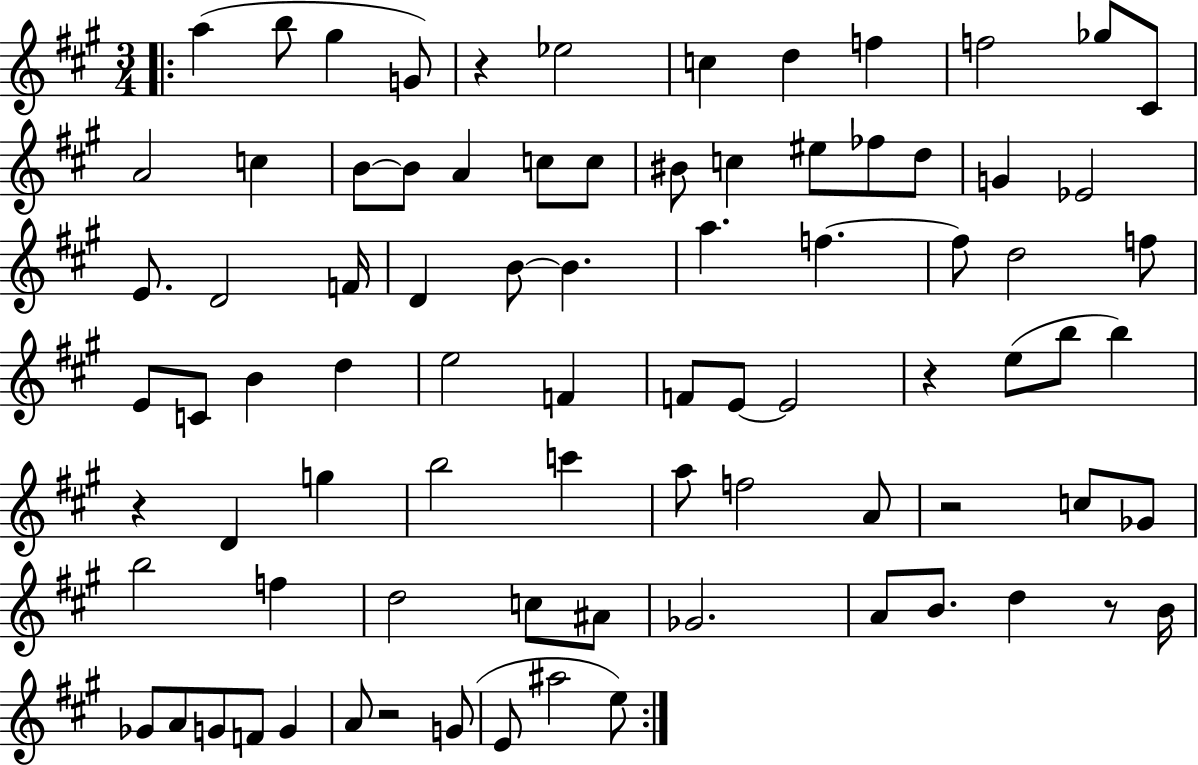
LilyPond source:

{
  \clef treble
  \numericTimeSignature
  \time 3/4
  \key a \major
  \repeat volta 2 { \bar ".|:" a''4( b''8 gis''4 g'8) | r4 ees''2 | c''4 d''4 f''4 | f''2 ges''8 cis'8 | \break a'2 c''4 | b'8~ b'8 a'4 c''8 c''8 | bis'8 c''4 eis''8 fes''8 d''8 | g'4 ees'2 | \break e'8. d'2 f'16 | d'4 b'8~ b'4. | a''4. f''4.~ | f''8 d''2 f''8 | \break e'8 c'8 b'4 d''4 | e''2 f'4 | f'8 e'8~ e'2 | r4 e''8( b''8 b''4) | \break r4 d'4 g''4 | b''2 c'''4 | a''8 f''2 a'8 | r2 c''8 ges'8 | \break b''2 f''4 | d''2 c''8 ais'8 | ges'2. | a'8 b'8. d''4 r8 b'16 | \break ges'8 a'8 g'8 f'8 g'4 | a'8 r2 g'8( | e'8 ais''2 e''8) | }
}